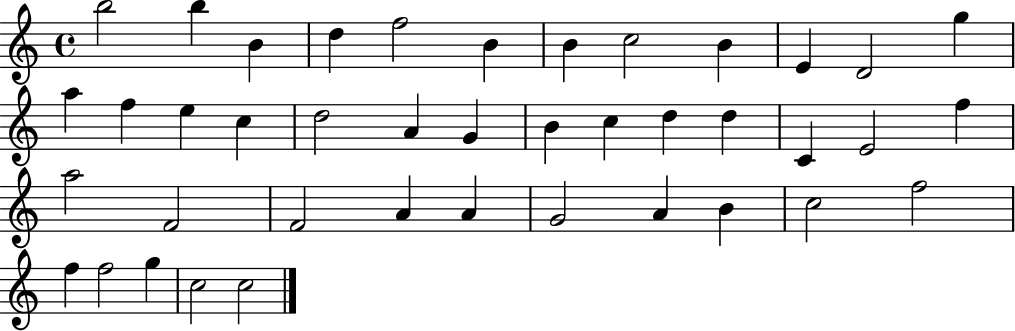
X:1
T:
M:C
L:1/8
K:C
b4 b2 B2 | d2 f4 B2 | B2 c4 B2 | E2 D4 g2 |
a2 f2 e2 c2 | d4 A2 G2 | B2 c2 d2 d2 | C2 E4 f2 |
a4 F4 | F4 A2 A2 | G4 A2 B2 | c4 f4 |
f2 f4 g2 | c4 c4 |]